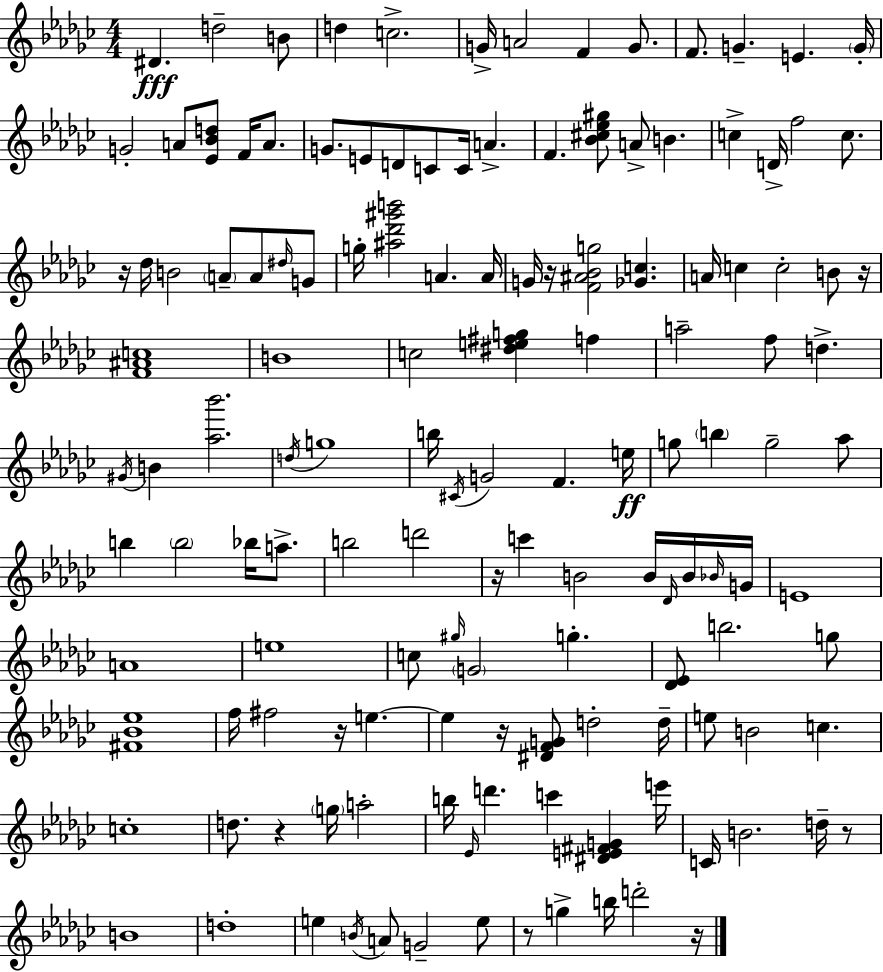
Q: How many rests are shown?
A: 10